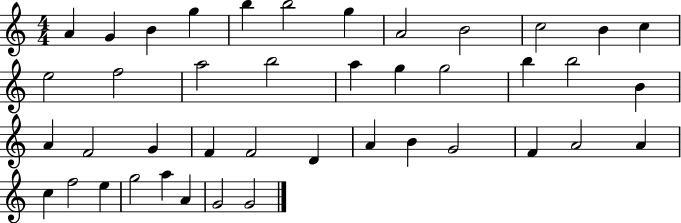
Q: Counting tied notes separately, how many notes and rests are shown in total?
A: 42